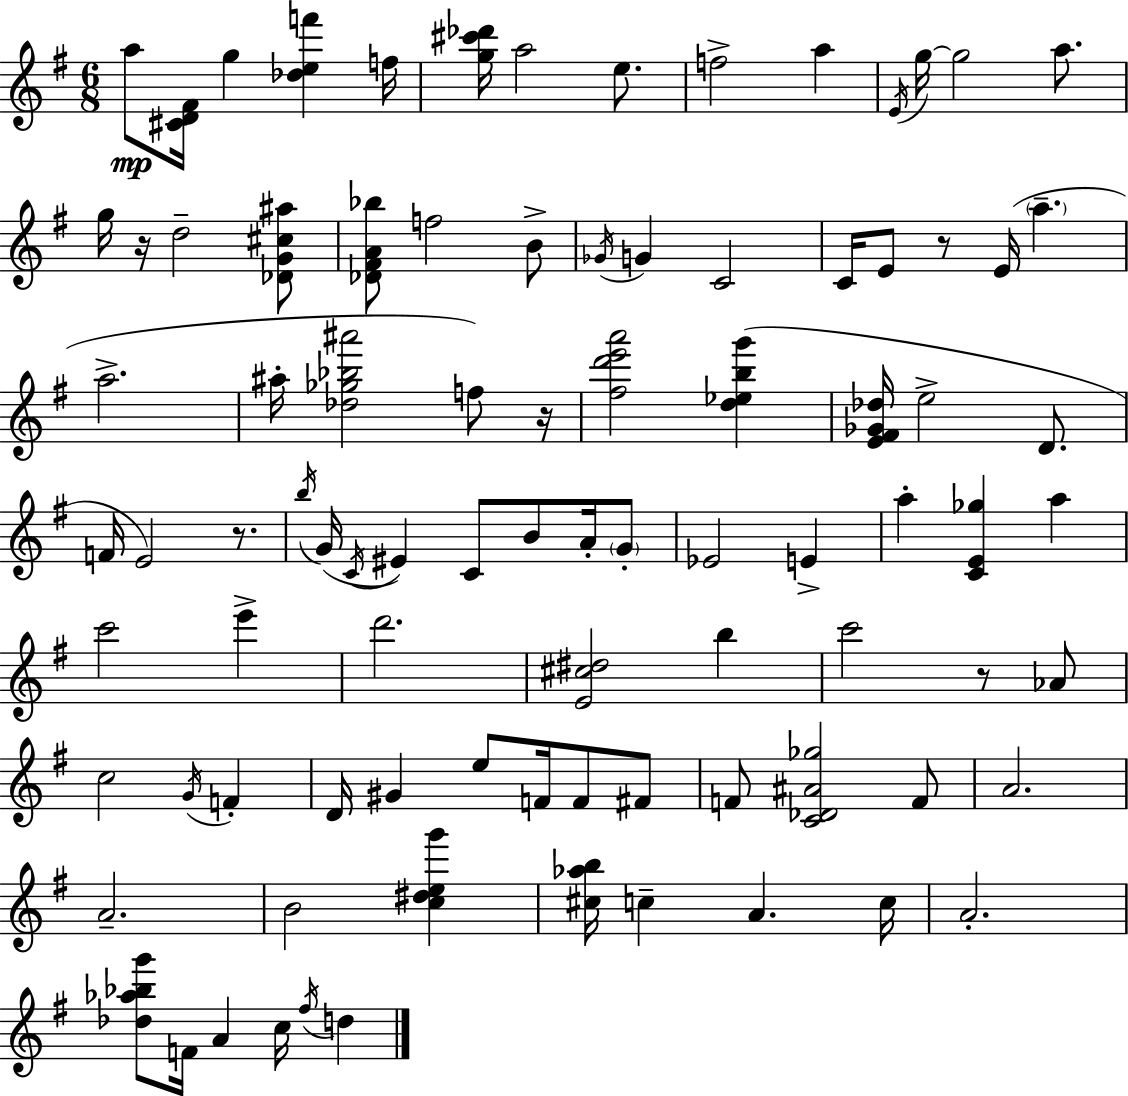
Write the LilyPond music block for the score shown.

{
  \clef treble
  \numericTimeSignature
  \time 6/8
  \key e \minor
  a''8\mp <cis' d' fis'>16 g''4 <des'' e'' f'''>4 f''16 | <g'' cis''' des'''>16 a''2 e''8. | f''2-> a''4 | \acciaccatura { e'16 } g''16~ g''2 a''8. | \break g''16 r16 d''2-- <des' g' cis'' ais''>8 | <des' fis' a' bes''>8 f''2 b'8-> | \acciaccatura { ges'16 } g'4 c'2 | c'16 e'8 r8 e'16( \parenthesize a''4.-- | \break a''2.-> | ais''16-. <des'' ges'' bes'' ais'''>2 f''8) r16 | <fis'' d''' e''' a'''>2 <d'' ees'' b'' g'''>4( | <e' fis' ges' des''>16 e''2-> d'8. | \break f'16 e'2) r8. | \acciaccatura { b''16 }( g'16 \acciaccatura { c'16 } eis'4) c'8 b'8 a'16-. \parenthesize g'8-. | ees'2 e'4-> | a''4-. <c' e' ges''>4 a''4 | \break c'''2 e'''4-> | d'''2. | <e' cis'' dis''>2 b''4 | c'''2 r8 aes'8 | \break c''2 \acciaccatura { g'16 } f'4-. | d'16 gis'4 e''8 f'16 f'8 fis'8 | f'8 <c' des' ais' ges''>2 f'8 | a'2. | \break a'2.-- | b'2 <c'' dis'' e'' g'''>4 | <cis'' aes'' b''>16 c''4-- a'4. c''16 | a'2.-. | \break <des'' aes'' bes'' g'''>8 f'16 a'4 c''16 \acciaccatura { fis''16 } d''4 | \bar "|."
}